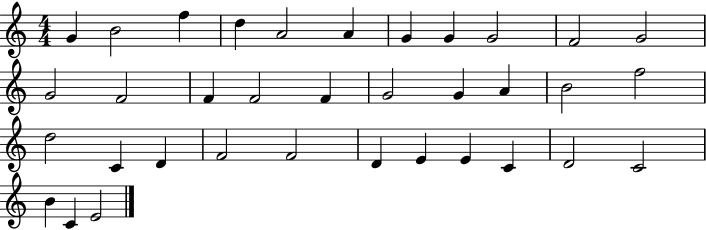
{
  \clef treble
  \numericTimeSignature
  \time 4/4
  \key c \major
  g'4 b'2 f''4 | d''4 a'2 a'4 | g'4 g'4 g'2 | f'2 g'2 | \break g'2 f'2 | f'4 f'2 f'4 | g'2 g'4 a'4 | b'2 f''2 | \break d''2 c'4 d'4 | f'2 f'2 | d'4 e'4 e'4 c'4 | d'2 c'2 | \break b'4 c'4 e'2 | \bar "|."
}